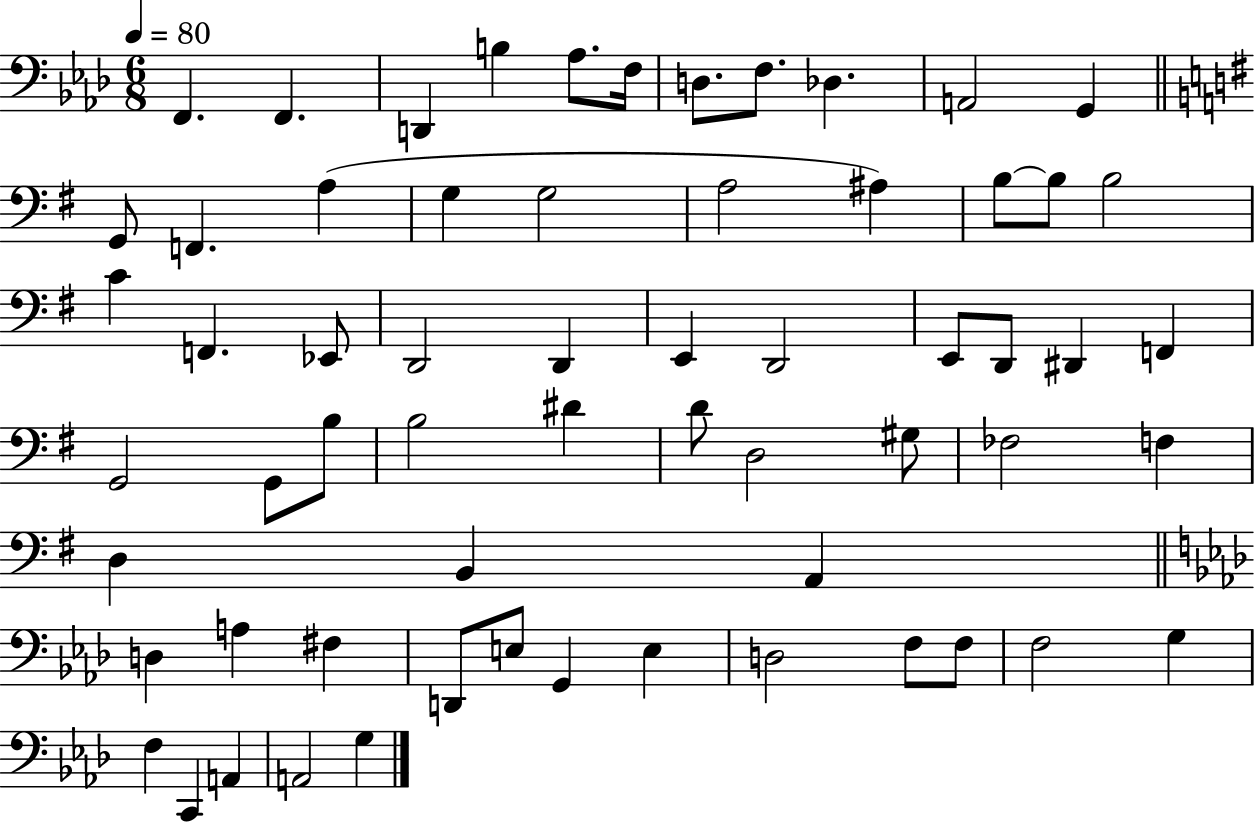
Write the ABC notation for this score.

X:1
T:
M:6/8
L:1/8
Q:1/4=80
K:Ab clef=bass
F,,3 F,,3 | =D,,2 =B,2 A,3/2 F,/2 | =D,3/2 F,3/2 _D,3 | =A,,4 G,,2 ||
K:G clef=bass
G,, =F,,3 (A,2 | G,2 G,4 | A,4 ^A,2) | B,- B, B,4 |
C2 =F,,3 _E,, | D,,4 D,,2 | E,,2 D,,4 | E,, D,, ^D,,2 =F,,2 |
G,,4 G,, B, | B,4 ^D2 | D D,4 ^G, | _F,4 =F,2 |
D,2 B,,2 A,,2 ||
K:Ab clef=bass
=D,2 =A,2 ^F,2 | =D,, =E, G,,2 =E,2 | =D,4 F, F, | F,4 G,2 |
F,2 C,,2 =A,,2 | =A,,4 G,2 |]